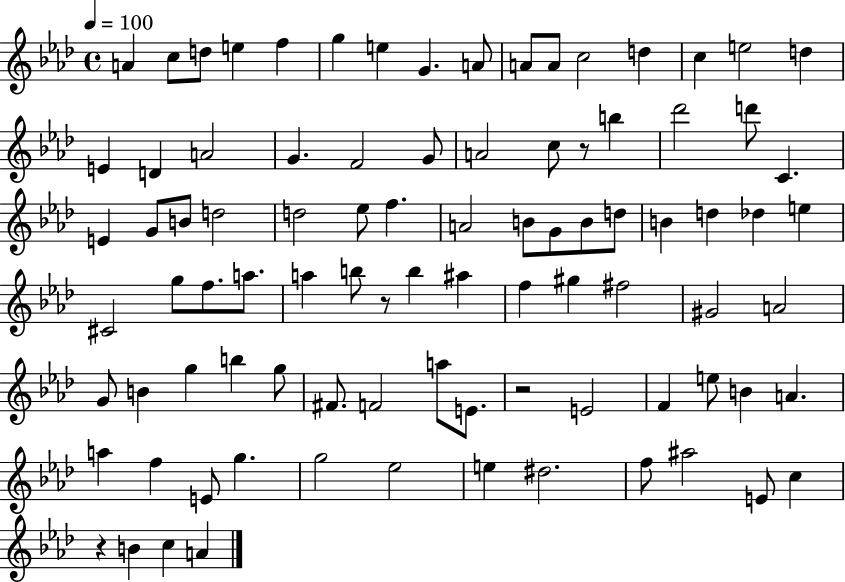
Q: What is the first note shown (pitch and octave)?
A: A4